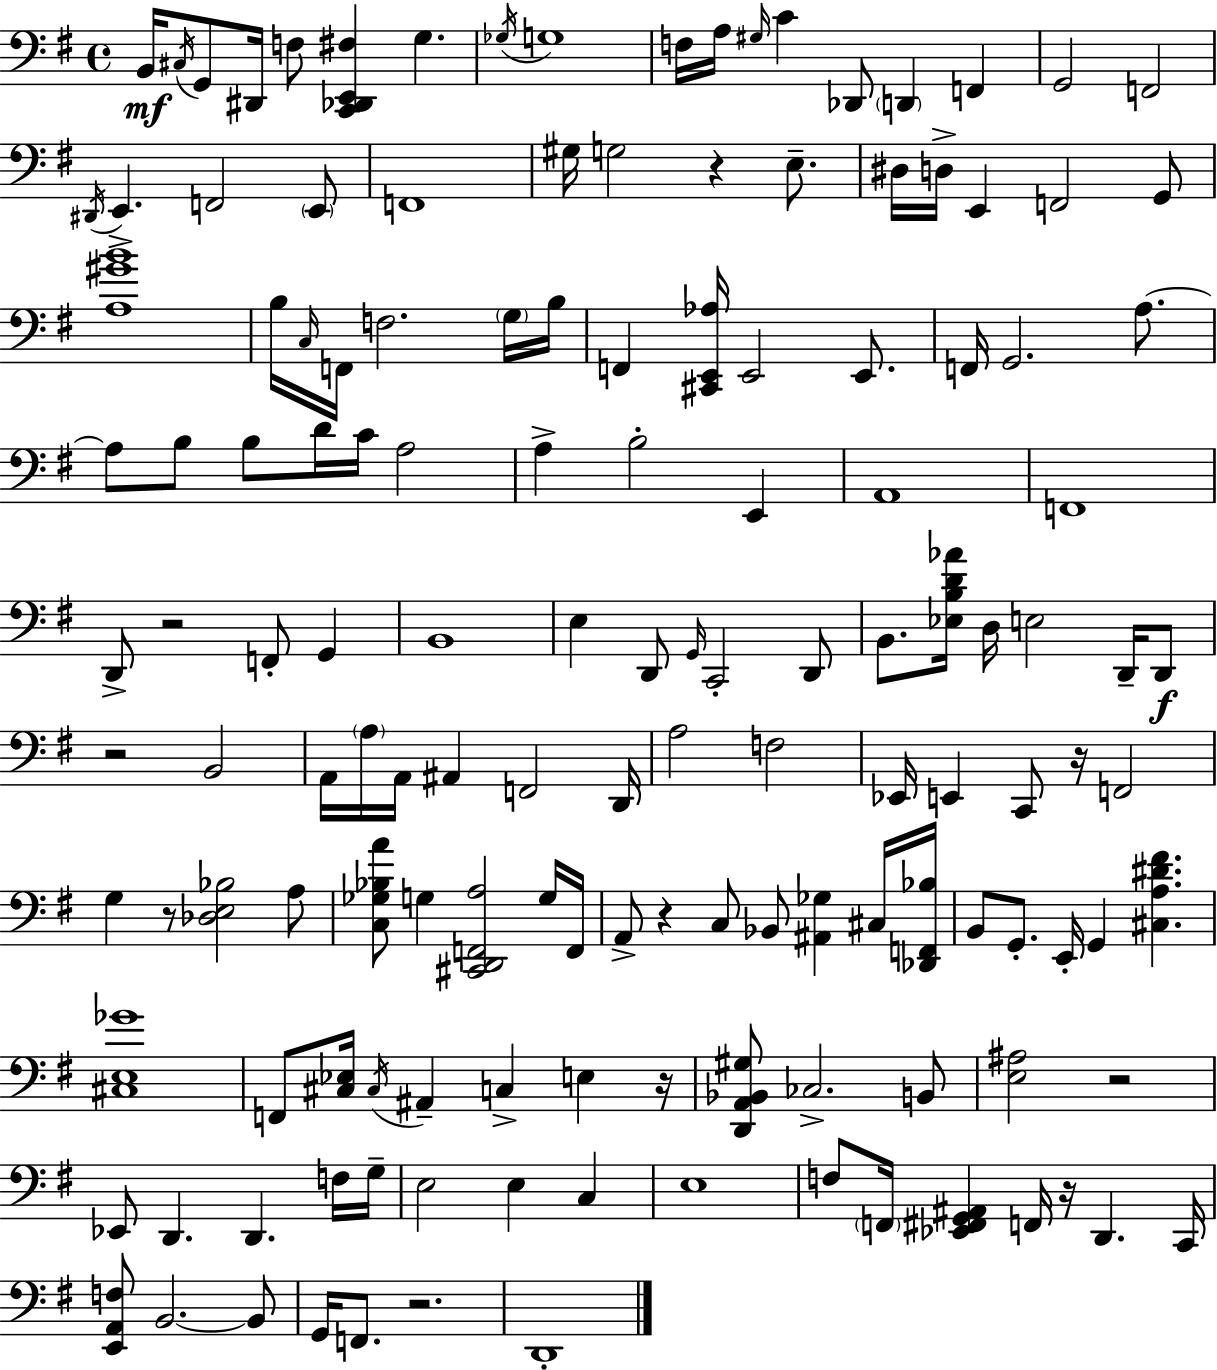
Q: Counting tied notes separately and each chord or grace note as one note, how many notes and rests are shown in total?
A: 145